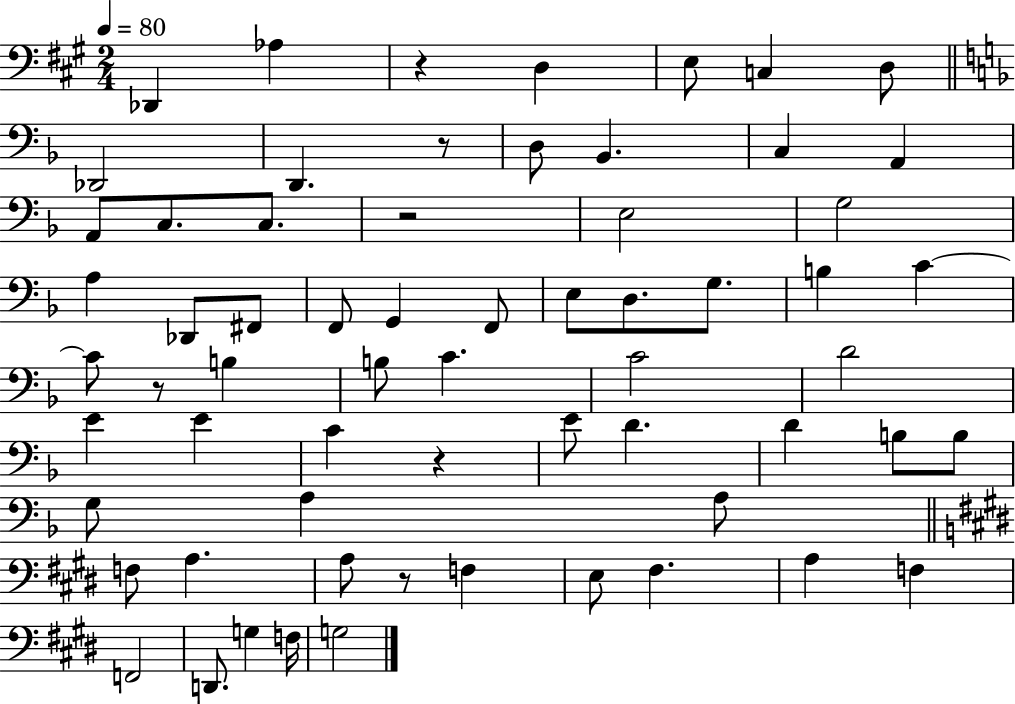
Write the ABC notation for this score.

X:1
T:
M:2/4
L:1/8
Q:1/4=80
K:A clef=bass
_D,,2 _A,2 | z2 D,2 | E, =C,2 D, ||
K:F clef=bass
_D,,4 | D,,3 z | D, B,,3 | C,2 A,,2 |
A,, C,3/2 C,3/2 | z4 | E,4 | G,4 |
A,2 _D,, ^F,, | F,, G,,2 F,, | E, D,3/2 G,3/2 | =B,2 C2- |
C z =B,2 | =B, C3 | C4 | D4 |
E2 E2 | C2 z2 | E D3 | D2 =B, =B, |
G, A,2 A, ||
K:E clef=bass
=F, A,3 | A, z =F,2 | E, F,3 | A,2 =F,2 |
=F,,4 | =D,,3/2 =G,2 =F,/2 | =G,4 |]